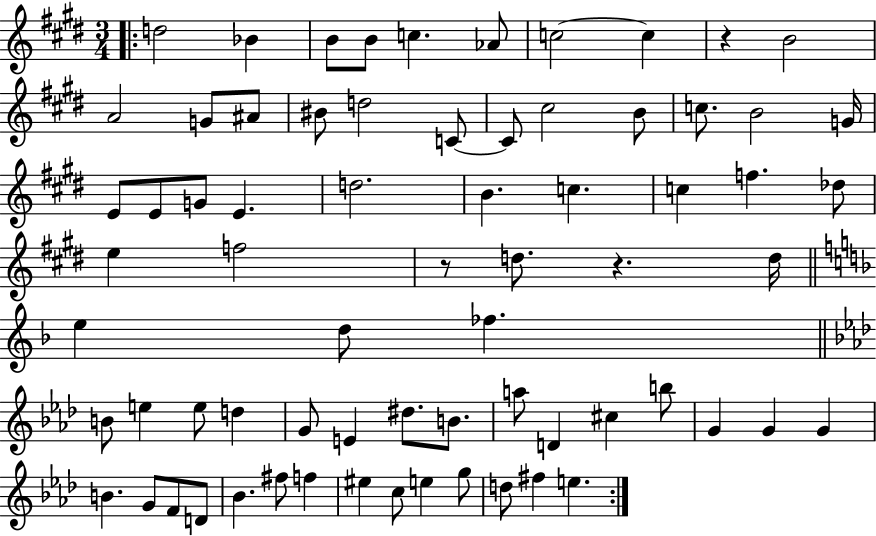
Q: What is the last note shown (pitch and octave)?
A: E5